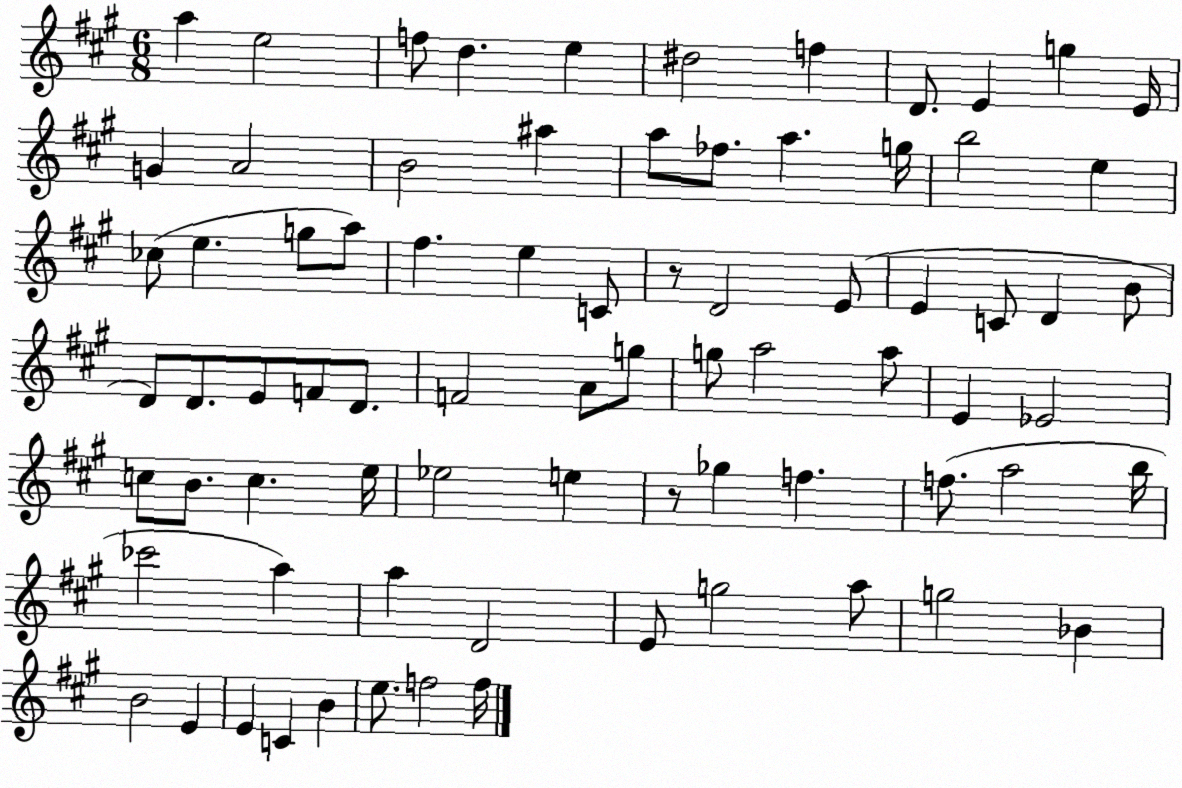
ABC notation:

X:1
T:
M:6/8
L:1/8
K:A
a2 e4 | =f d3 e2 | ^d4 =f2 | D3/2 E2 =g2 E/2 |
=G2 A4 | B4 ^a2 | a _f3/2 a3 =g/2 | b4 e2 |
(_c e3 =g a) | f3 e2 =C | z D4 (E | E2 =C D2 B |
D) D3/2 E =F D3/2 | =F4 A =g | =g a4 a | E2 _E4 |
=c B3/2 =c3 e/2 | _e4 =e2 | z _g2 =f3 | (=f3/2 a4 b/2 |
_c'4 a2) | a2 D4 | E =g4 a | =g4 _B2 |
B4 E2 | E2 =C2 B2 | e3/2 =f4 =f/2 |]